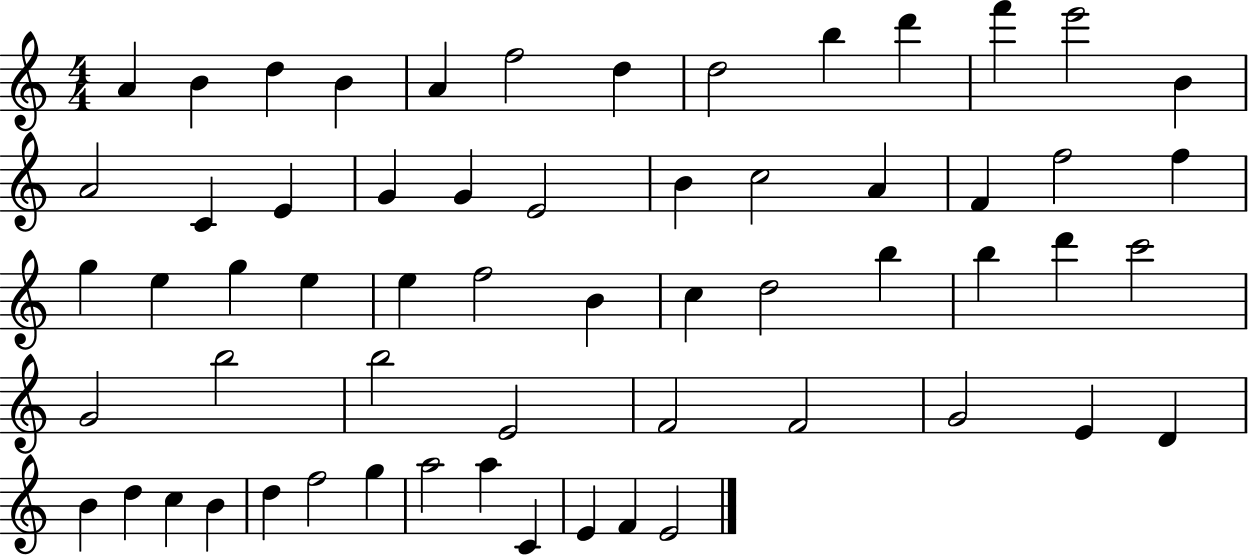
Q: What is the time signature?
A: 4/4